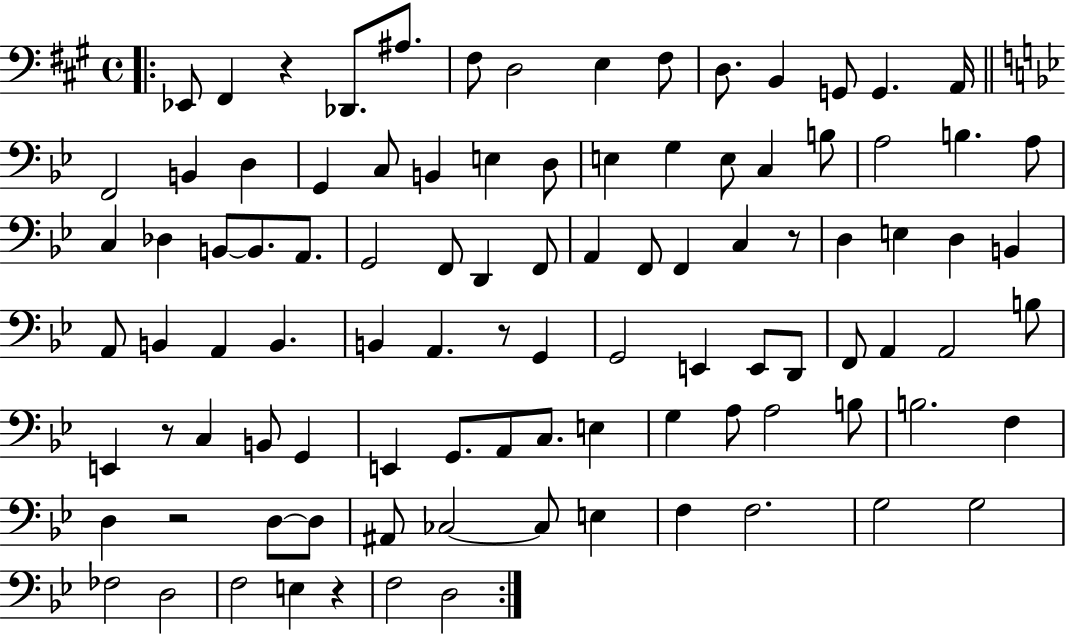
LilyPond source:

{
  \clef bass
  \time 4/4
  \defaultTimeSignature
  \key a \major
  \repeat volta 2 { \bar ".|:" ees,8 fis,4 r4 des,8. ais8. | fis8 d2 e4 fis8 | d8. b,4 g,8 g,4. a,16 | \bar "||" \break \key bes \major f,2 b,4 d4 | g,4 c8 b,4 e4 d8 | e4 g4 e8 c4 b8 | a2 b4. a8 | \break c4 des4 b,8~ b,8. a,8. | g,2 f,8 d,4 f,8 | a,4 f,8 f,4 c4 r8 | d4 e4 d4 b,4 | \break a,8 b,4 a,4 b,4. | b,4 a,4. r8 g,4 | g,2 e,4 e,8 d,8 | f,8 a,4 a,2 b8 | \break e,4 r8 c4 b,8 g,4 | e,4 g,8. a,8 c8. e4 | g4 a8 a2 b8 | b2. f4 | \break d4 r2 d8~ d8 | ais,8 ces2~ ces8 e4 | f4 f2. | g2 g2 | \break fes2 d2 | f2 e4 r4 | f2 d2 | }
}